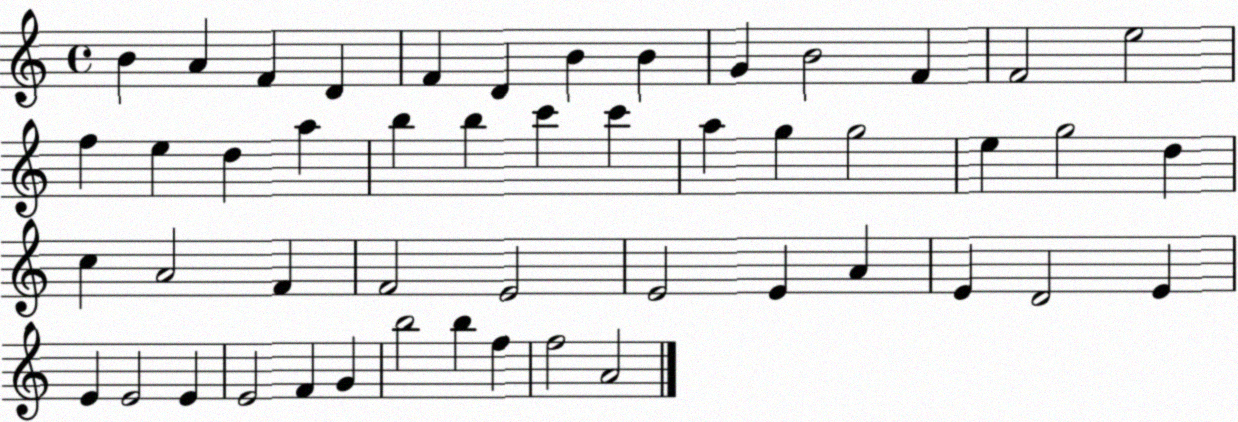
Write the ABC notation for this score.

X:1
T:
M:C
L:1/8
K:C
B2 A2 F2 D2 | F2 D2 B2 B2 | G2 B4 F2 | F4 e4 |
f2 e2 d2 a2 | b2 b2 c'2 c'2 | a2 g2 g4 | e2 g4 d2 |
c2 A4 F2 | F4 E4 | E4 E2 A2 | E2 D4 E2 |
E2 E4 E2 | E4 F2 G2 | b4 b2 f2 | f4 A4 |]